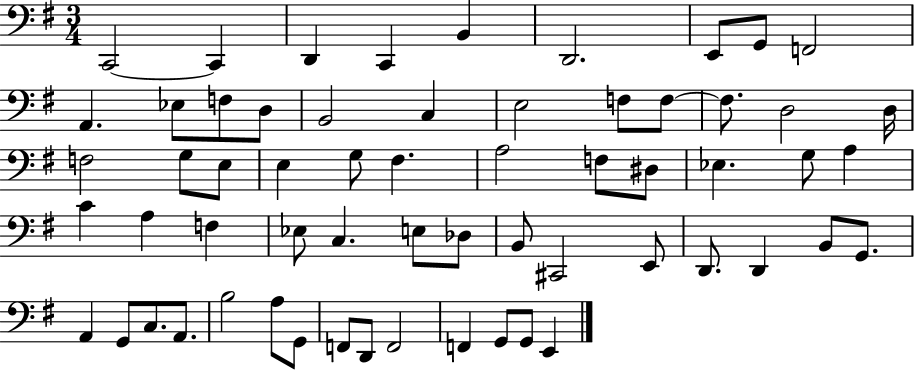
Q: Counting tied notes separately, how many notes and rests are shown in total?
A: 61